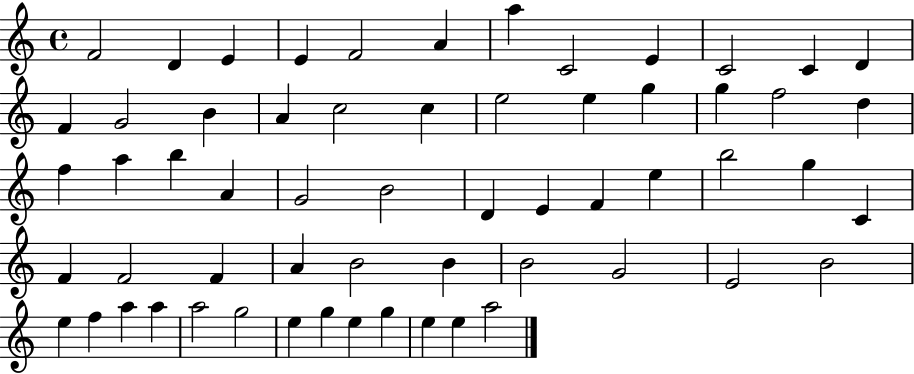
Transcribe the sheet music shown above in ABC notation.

X:1
T:
M:C
L:1/8
K:C
F4 D2 E2 | E2 F4 A2 | a2 C4 E2 | C4 C2 D2 |
F2 G4 B2 | A2 c4 c2 | e4 e2 g2 | g2 f4 d2 |
f2 a2 b2 A2 | G4 B4 | D2 E2 F2 e2 | b4 g2 C2 |
F2 F4 F2 | A2 B4 B2 | B4 G4 | E4 B4 |
e2 f2 a2 a2 | a4 g4 | e2 g2 e2 g2 | e2 e2 a4 |]